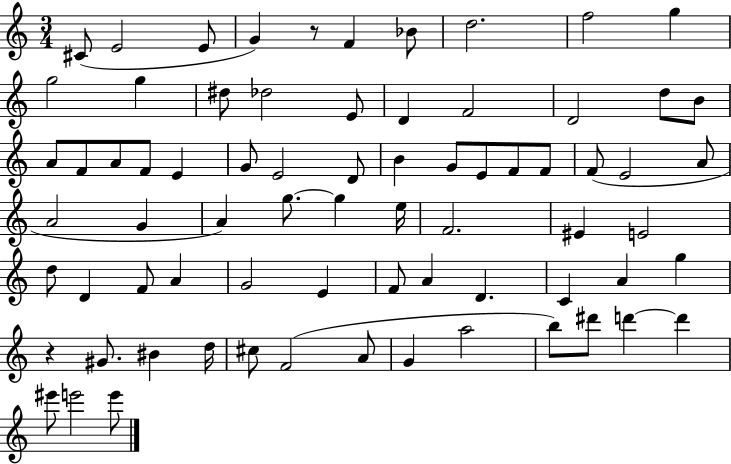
X:1
T:
M:3/4
L:1/8
K:C
(^C E4 E | G2) z F2 _B | d6 | f4 g2 |
g4 g2 | ^d _d4 E | D2 F4 | D4 d B |
A F A F E2 | G E4 D | B2 G E F F | (F E4 A |
A4 G2 | A2) g3/2- g2 e/2 | F6 | ^E2 =E4 |
d D2 F A2 | G4 E2 | F A2 D3 | C2 A2 g2 |
z2 ^G3/2 ^B2 d/2 | ^c (F4 A | G2 a4 | b) ^d' =d'2- =d'2 |
^e' =e'4 =e' |]